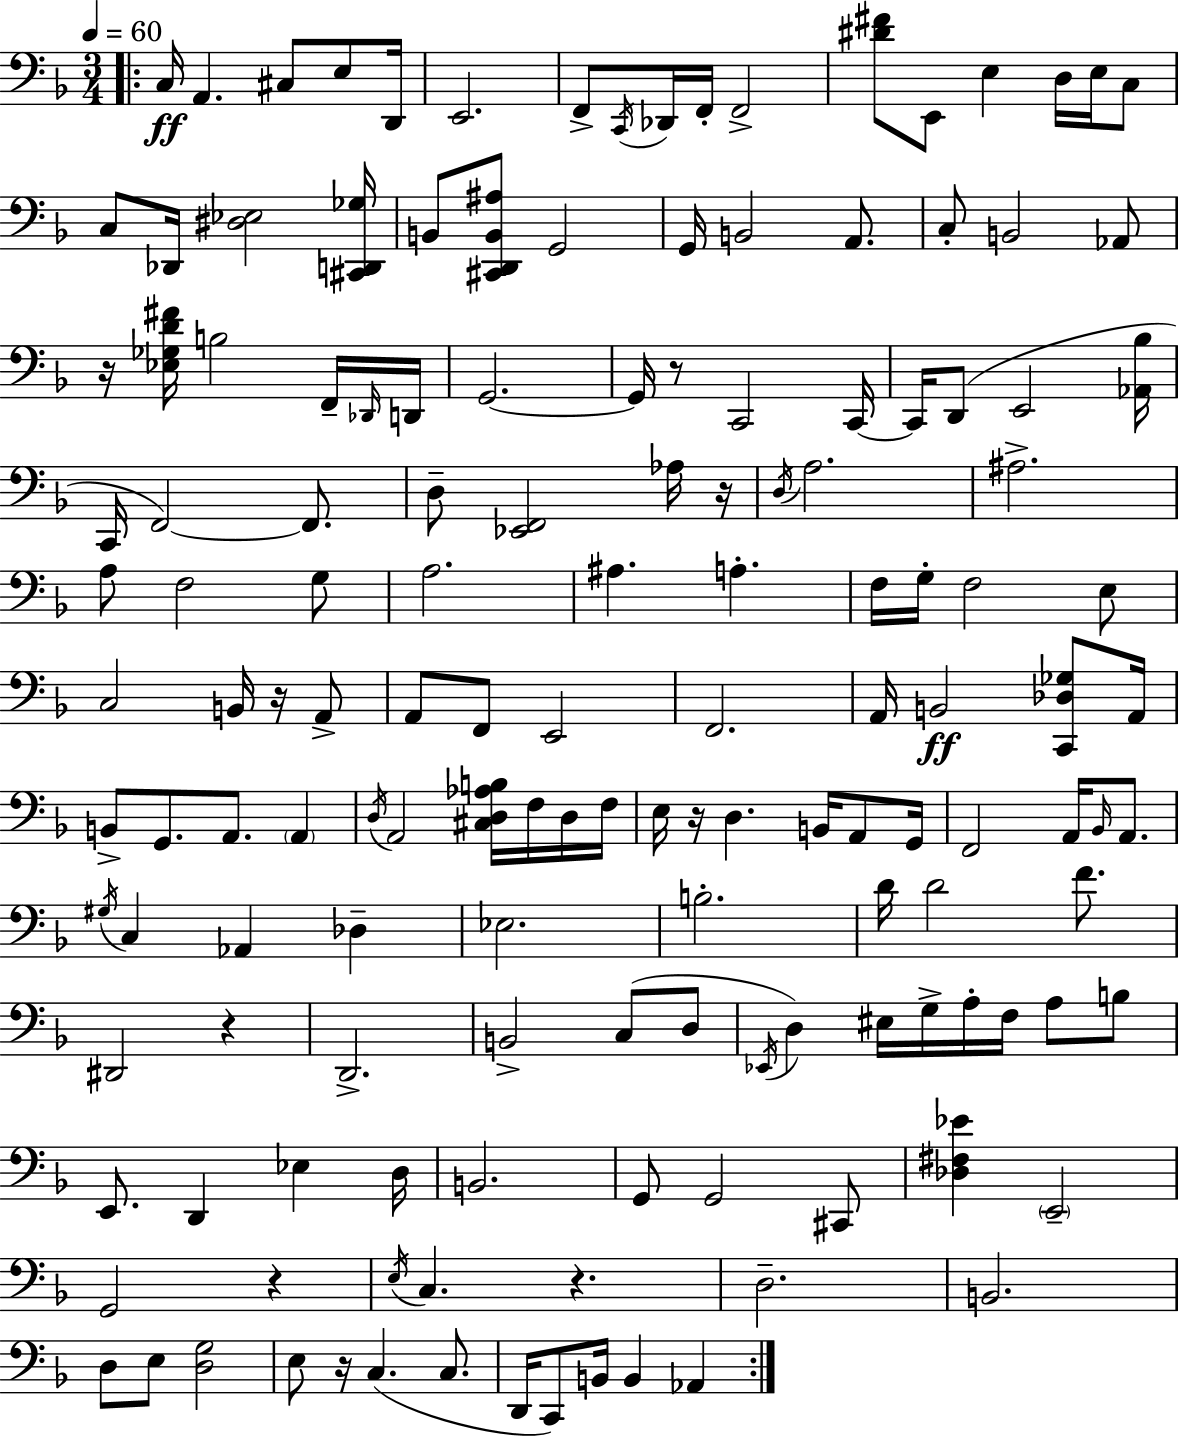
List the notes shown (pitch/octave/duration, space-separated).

C3/s A2/q. C#3/e E3/e D2/s E2/h. F2/e {C2/s} Db2/s F2/s F2/h [D#4,F#4]/e E2/e E3/q D3/s E3/s C3/e C3/e Db2/s [D#3,Eb3]/h [C#2,D2,Gb3]/s B2/e [C#2,D2,B2,A#3]/e G2/h G2/s B2/h A2/e. C3/e B2/h Ab2/e R/s [Eb3,Gb3,D4,F#4]/s B3/h F2/s {Db2/s} D2/s G2/h. G2/s R/e C2/h C2/s C2/s D2/e E2/h [Ab2,Bb3]/s C2/s F2/h F2/e. D3/e [Eb2,F2]/h Ab3/s R/s {D3/s} A3/h. A#3/h. A3/e F3/h G3/e A3/h. A#3/q. A3/q. F3/s G3/s F3/h E3/e C3/h B2/s R/s A2/e A2/e F2/e E2/h F2/h. A2/s B2/h [C2,Db3,Gb3]/e A2/s B2/e G2/e. A2/e. A2/q {D3/s} A2/h [C#3,D3,Ab3,B3]/s F3/s D3/s F3/s E3/s R/s D3/q. B2/s A2/e G2/s F2/h A2/s {Bb2/s} A2/e. {G#3/s} C3/q Ab2/q Db3/q Eb3/h. B3/h. D4/s D4/h F4/e. D#2/h R/q D2/h. B2/h C3/e D3/e {Eb2/s} D3/q E#3/s G3/s A3/s F3/s A3/e B3/e E2/e. D2/q Eb3/q D3/s B2/h. G2/e G2/h C#2/e [Db3,F#3,Eb4]/q E2/h G2/h R/q {E3/s} C3/q. R/q. D3/h. B2/h. D3/e E3/e [D3,G3]/h E3/e R/s C3/q. C3/e. D2/s C2/e B2/s B2/q Ab2/q